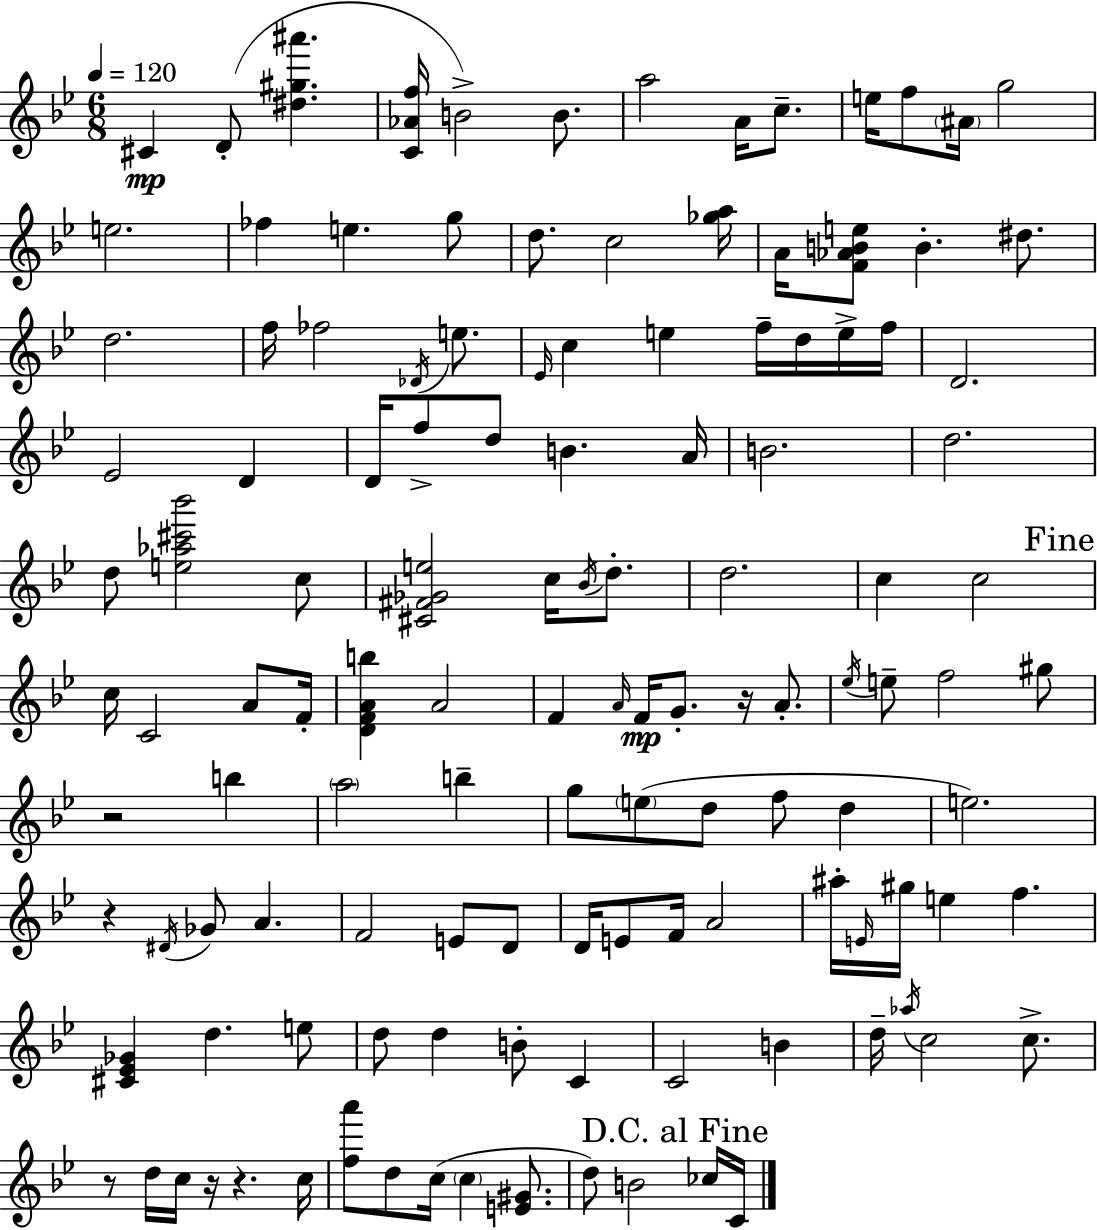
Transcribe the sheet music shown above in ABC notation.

X:1
T:
M:6/8
L:1/8
Q:1/4=120
K:Bb
!mp!^C2 (.D [^d^g^a']3 | [C_Af]/2 !accent!=B4) =B3/2 | a4 A/2 !tenuto!c3/2 | =e/2 f ^A/2 g4 |
=e6 | _f2 =e3 g | d3/2 c4 [_ga]/2 | A/2 [F_A=B=e] .=B3 ^d3/2 |
d6 | f/2 _f4 {/_D/2} =e3/2 | {E/2} c2 =e2 !tenuto!f/2 d/2 !accent!=e/2 f/2 | D6 |
E4 D2 | D/2 !accent!f d =B3 A/2 | =B6 | d6 |
d [=e_a^c'b']4 =c | [^C^F_G=e]4 =c/2 {/B/2} .d3/2 | d6 | c2 c4 "^Fine"|
c/2 C4 A .F/2 | [DFA=b]2 A4 | F2 {A/2} !mp!F/2 .G3/2 z/2 .A3/2 | {/e/2} !tenuto!=e f4 ^g |
z4 =b2 | a4 !tenuto!=b2 | g (=e d f d2 | =e6) |
z2 {/^D/2} _G A3 | F4 =E D | D/2 =E F/2 A4 | .^a/2 {=E/2} ^g/2 =e2 f3 |
[^CE_G]2 d3 =e | d d2 .=B C2 | C4 =B2 | !tenuto!d/2 {/_a/2} c4 !accent!c3/2 |
z d/2 c/2 z/2 z3 c/2 | [fa'] d (c/2 c2 [=E^G]3/2 | d) =B4 _c/2 =C/2 "^D.C. al Fine"|]